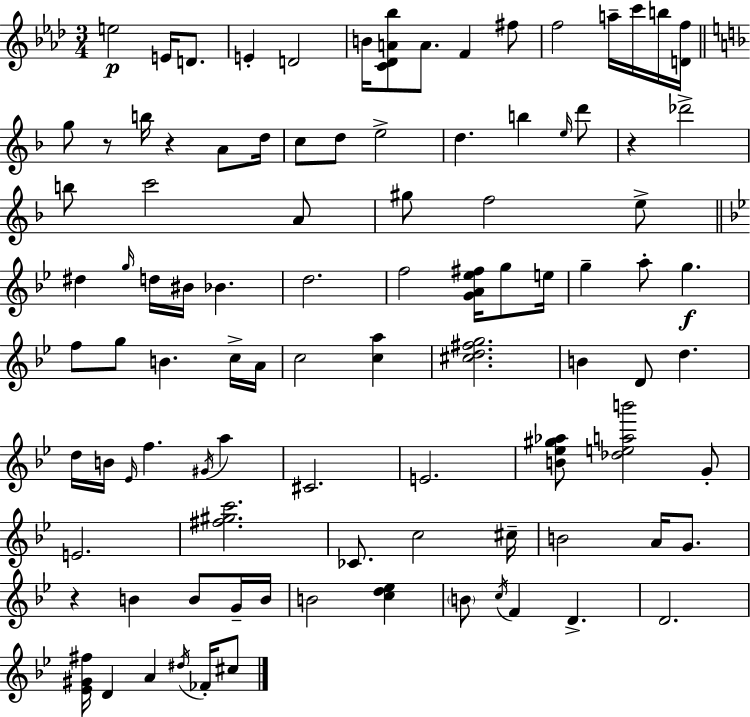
E5/h E4/s D4/e. E4/q D4/h B4/s [C4,Db4,A4,Bb5]/e A4/e. F4/q F#5/e F5/h A5/s C6/s B5/s [D4,F5]/s G5/e R/e B5/s R/q A4/e D5/s C5/e D5/e E5/h D5/q. B5/q {E5/s} D6/e R/q Db6/h B5/e C6/h A4/e G#5/e F5/h E5/e D#5/q {G5/s} D5/s B#4/s Bb4/q. D5/h. F5/h [G4,A4,Eb5,F#5]/s G5/e E5/s G5/q A5/e G5/q. F5/e G5/e B4/q. C5/s A4/s C5/h [C5,A5]/q [C#5,D5,F#5,G5]/h. B4/q D4/e D5/q. D5/s B4/s {Eb4/s} F5/q. {G#4/s} A5/q C#4/h. E4/h. [B4,Eb5,G#5,Ab5]/e [Db5,E5,A5,B6]/h G4/e E4/h. [F#5,G#5,C6]/h. Cb4/e. C5/h C#5/s B4/h A4/s G4/e. R/q B4/q B4/e G4/s B4/s B4/h [C5,D5,Eb5]/q B4/e {C5/s} F4/q D4/q. D4/h. [Eb4,G#4,F#5]/s D4/q A4/q {D#5/s} Fb4/s C#5/e